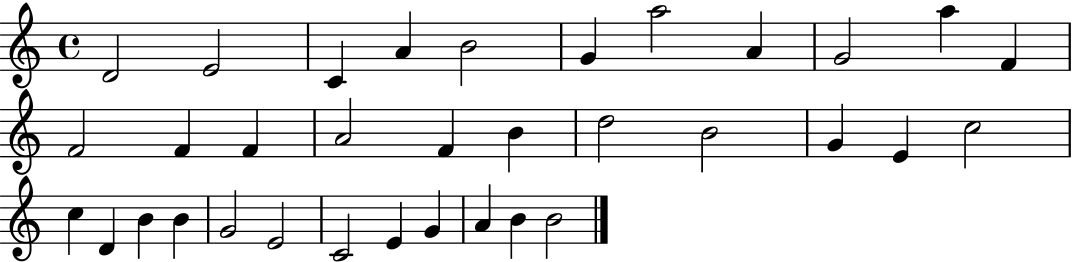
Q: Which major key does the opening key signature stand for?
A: C major